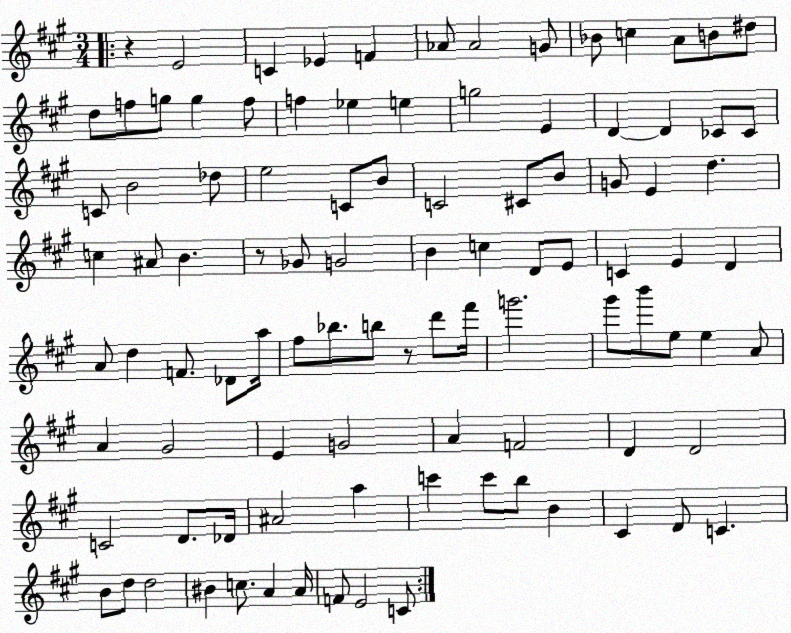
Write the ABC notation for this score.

X:1
T:
M:3/4
L:1/8
K:A
|: z2 E4 | =C2 _E2 =F2 | _A _A4 =G | _B =c2 A =B ^d |
d =f =g =g2 =f | =f2 _e2 =e2 | =g4 E2 | D2- D2 _C _C |
=C B4 _d | e4 =C B | =C4 ^C B | =G E2 d3 |
=c2 ^A B3 | z _G =G4 | B2 =c2 D E | =C2 E2 D2 |
A d2 =F3/2 _D a/2 | f _b3/2 =b z d' f'/2 | =g'6 | g' b' e e2 A |
A2 G4 | E2 =G4 | A2 =F4 | D2 D4 |
=C4 D3/2 _D/2 | ^A4 =a2 | =c'2 =c' b B2 | C2 D =C3 |
B d d4 | ^B2 =c3/2 A2 A/2 | =F E4 =C :|